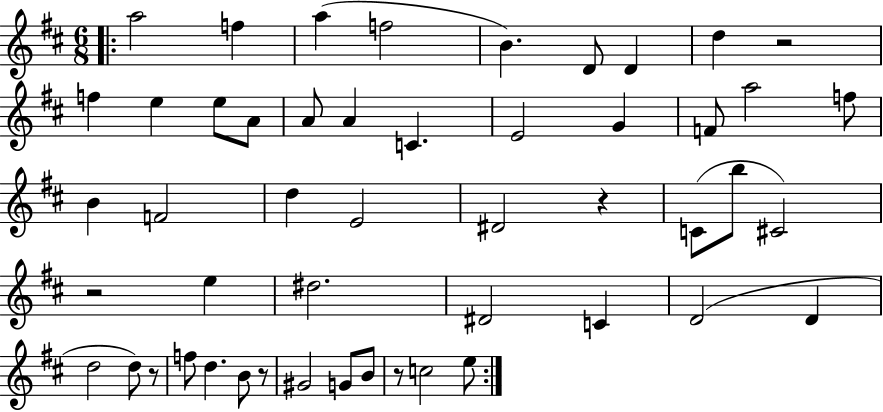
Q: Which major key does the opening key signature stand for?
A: D major